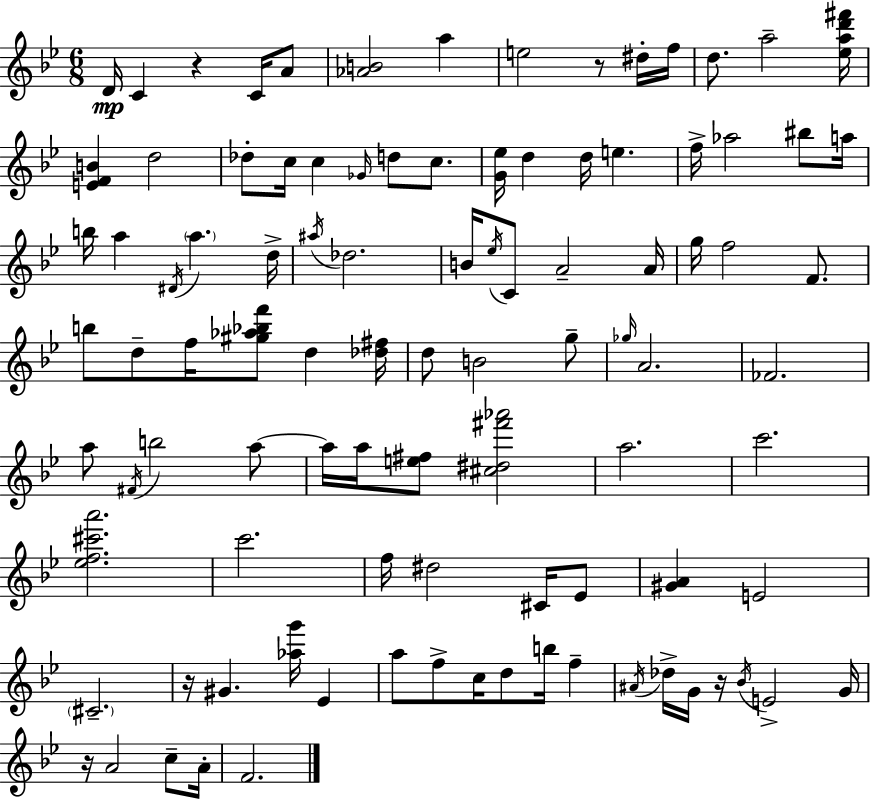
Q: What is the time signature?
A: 6/8